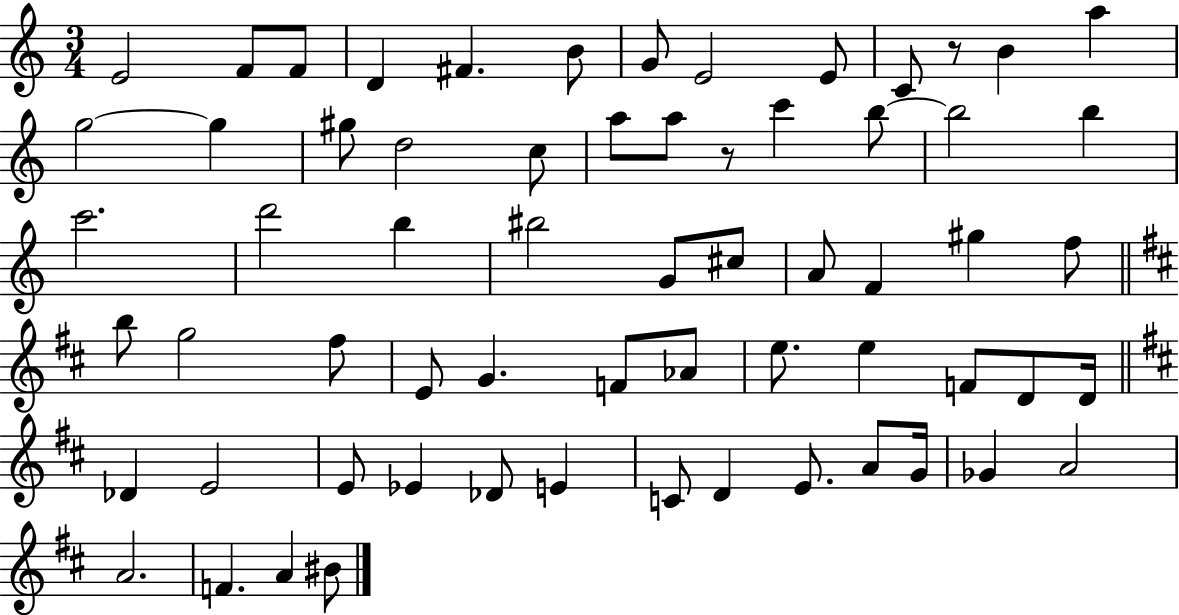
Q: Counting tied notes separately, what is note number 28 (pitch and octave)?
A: G4